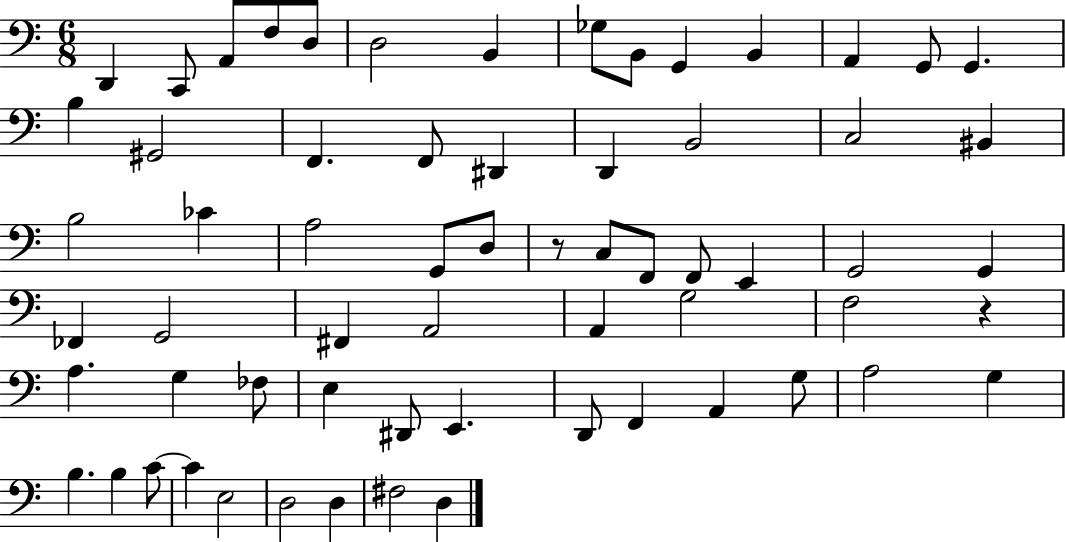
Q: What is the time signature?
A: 6/8